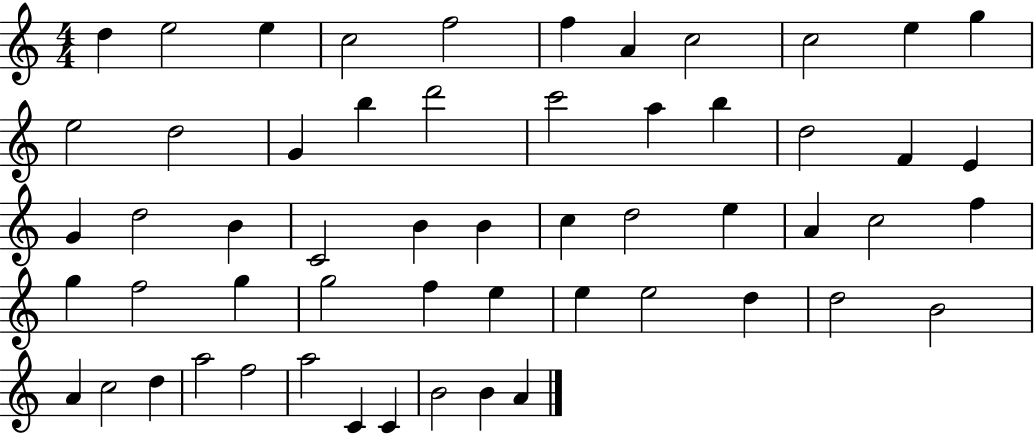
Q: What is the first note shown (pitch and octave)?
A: D5